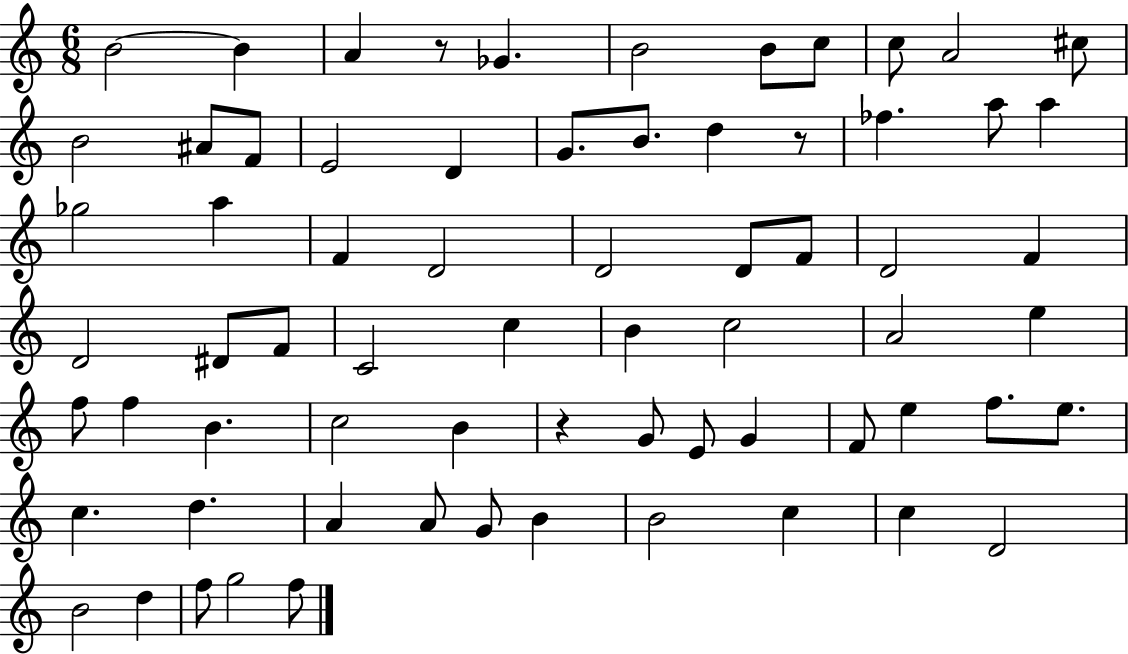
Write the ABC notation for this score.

X:1
T:
M:6/8
L:1/8
K:C
B4- B2 | A2 z _G3 | B4 B c | c A4 ^c |
B4 ^A F | E4 D2 | G3/2 B3/2 d2 z | _f3 a a2 |
_g4 a2 | F2 D4 | D4 D F | D4 F2 |
D4 ^D F | C4 c2 | B2 c4 | A4 e2 |
f f2 B3 | c4 B2 | z2 G E G2 | F e2 f3/2 e3/2 |
c3 d3 | A2 A G B2 | B4 c2 | c2 D4 |
B4 d2 | f g4 f |]